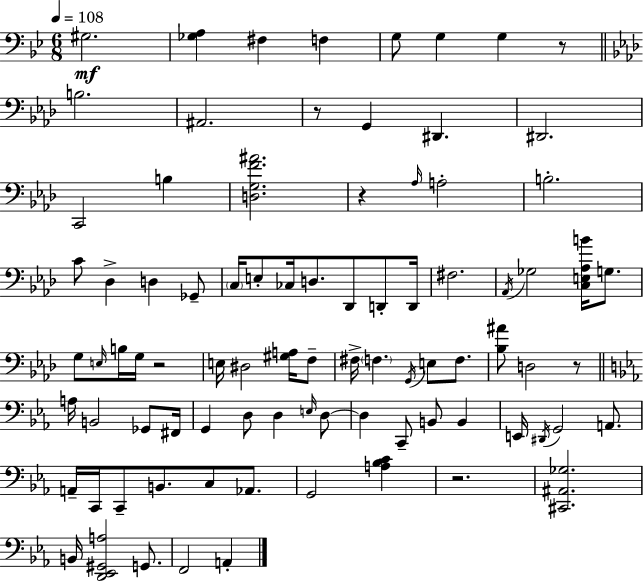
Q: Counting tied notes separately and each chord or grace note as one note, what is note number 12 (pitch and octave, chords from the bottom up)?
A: D#2